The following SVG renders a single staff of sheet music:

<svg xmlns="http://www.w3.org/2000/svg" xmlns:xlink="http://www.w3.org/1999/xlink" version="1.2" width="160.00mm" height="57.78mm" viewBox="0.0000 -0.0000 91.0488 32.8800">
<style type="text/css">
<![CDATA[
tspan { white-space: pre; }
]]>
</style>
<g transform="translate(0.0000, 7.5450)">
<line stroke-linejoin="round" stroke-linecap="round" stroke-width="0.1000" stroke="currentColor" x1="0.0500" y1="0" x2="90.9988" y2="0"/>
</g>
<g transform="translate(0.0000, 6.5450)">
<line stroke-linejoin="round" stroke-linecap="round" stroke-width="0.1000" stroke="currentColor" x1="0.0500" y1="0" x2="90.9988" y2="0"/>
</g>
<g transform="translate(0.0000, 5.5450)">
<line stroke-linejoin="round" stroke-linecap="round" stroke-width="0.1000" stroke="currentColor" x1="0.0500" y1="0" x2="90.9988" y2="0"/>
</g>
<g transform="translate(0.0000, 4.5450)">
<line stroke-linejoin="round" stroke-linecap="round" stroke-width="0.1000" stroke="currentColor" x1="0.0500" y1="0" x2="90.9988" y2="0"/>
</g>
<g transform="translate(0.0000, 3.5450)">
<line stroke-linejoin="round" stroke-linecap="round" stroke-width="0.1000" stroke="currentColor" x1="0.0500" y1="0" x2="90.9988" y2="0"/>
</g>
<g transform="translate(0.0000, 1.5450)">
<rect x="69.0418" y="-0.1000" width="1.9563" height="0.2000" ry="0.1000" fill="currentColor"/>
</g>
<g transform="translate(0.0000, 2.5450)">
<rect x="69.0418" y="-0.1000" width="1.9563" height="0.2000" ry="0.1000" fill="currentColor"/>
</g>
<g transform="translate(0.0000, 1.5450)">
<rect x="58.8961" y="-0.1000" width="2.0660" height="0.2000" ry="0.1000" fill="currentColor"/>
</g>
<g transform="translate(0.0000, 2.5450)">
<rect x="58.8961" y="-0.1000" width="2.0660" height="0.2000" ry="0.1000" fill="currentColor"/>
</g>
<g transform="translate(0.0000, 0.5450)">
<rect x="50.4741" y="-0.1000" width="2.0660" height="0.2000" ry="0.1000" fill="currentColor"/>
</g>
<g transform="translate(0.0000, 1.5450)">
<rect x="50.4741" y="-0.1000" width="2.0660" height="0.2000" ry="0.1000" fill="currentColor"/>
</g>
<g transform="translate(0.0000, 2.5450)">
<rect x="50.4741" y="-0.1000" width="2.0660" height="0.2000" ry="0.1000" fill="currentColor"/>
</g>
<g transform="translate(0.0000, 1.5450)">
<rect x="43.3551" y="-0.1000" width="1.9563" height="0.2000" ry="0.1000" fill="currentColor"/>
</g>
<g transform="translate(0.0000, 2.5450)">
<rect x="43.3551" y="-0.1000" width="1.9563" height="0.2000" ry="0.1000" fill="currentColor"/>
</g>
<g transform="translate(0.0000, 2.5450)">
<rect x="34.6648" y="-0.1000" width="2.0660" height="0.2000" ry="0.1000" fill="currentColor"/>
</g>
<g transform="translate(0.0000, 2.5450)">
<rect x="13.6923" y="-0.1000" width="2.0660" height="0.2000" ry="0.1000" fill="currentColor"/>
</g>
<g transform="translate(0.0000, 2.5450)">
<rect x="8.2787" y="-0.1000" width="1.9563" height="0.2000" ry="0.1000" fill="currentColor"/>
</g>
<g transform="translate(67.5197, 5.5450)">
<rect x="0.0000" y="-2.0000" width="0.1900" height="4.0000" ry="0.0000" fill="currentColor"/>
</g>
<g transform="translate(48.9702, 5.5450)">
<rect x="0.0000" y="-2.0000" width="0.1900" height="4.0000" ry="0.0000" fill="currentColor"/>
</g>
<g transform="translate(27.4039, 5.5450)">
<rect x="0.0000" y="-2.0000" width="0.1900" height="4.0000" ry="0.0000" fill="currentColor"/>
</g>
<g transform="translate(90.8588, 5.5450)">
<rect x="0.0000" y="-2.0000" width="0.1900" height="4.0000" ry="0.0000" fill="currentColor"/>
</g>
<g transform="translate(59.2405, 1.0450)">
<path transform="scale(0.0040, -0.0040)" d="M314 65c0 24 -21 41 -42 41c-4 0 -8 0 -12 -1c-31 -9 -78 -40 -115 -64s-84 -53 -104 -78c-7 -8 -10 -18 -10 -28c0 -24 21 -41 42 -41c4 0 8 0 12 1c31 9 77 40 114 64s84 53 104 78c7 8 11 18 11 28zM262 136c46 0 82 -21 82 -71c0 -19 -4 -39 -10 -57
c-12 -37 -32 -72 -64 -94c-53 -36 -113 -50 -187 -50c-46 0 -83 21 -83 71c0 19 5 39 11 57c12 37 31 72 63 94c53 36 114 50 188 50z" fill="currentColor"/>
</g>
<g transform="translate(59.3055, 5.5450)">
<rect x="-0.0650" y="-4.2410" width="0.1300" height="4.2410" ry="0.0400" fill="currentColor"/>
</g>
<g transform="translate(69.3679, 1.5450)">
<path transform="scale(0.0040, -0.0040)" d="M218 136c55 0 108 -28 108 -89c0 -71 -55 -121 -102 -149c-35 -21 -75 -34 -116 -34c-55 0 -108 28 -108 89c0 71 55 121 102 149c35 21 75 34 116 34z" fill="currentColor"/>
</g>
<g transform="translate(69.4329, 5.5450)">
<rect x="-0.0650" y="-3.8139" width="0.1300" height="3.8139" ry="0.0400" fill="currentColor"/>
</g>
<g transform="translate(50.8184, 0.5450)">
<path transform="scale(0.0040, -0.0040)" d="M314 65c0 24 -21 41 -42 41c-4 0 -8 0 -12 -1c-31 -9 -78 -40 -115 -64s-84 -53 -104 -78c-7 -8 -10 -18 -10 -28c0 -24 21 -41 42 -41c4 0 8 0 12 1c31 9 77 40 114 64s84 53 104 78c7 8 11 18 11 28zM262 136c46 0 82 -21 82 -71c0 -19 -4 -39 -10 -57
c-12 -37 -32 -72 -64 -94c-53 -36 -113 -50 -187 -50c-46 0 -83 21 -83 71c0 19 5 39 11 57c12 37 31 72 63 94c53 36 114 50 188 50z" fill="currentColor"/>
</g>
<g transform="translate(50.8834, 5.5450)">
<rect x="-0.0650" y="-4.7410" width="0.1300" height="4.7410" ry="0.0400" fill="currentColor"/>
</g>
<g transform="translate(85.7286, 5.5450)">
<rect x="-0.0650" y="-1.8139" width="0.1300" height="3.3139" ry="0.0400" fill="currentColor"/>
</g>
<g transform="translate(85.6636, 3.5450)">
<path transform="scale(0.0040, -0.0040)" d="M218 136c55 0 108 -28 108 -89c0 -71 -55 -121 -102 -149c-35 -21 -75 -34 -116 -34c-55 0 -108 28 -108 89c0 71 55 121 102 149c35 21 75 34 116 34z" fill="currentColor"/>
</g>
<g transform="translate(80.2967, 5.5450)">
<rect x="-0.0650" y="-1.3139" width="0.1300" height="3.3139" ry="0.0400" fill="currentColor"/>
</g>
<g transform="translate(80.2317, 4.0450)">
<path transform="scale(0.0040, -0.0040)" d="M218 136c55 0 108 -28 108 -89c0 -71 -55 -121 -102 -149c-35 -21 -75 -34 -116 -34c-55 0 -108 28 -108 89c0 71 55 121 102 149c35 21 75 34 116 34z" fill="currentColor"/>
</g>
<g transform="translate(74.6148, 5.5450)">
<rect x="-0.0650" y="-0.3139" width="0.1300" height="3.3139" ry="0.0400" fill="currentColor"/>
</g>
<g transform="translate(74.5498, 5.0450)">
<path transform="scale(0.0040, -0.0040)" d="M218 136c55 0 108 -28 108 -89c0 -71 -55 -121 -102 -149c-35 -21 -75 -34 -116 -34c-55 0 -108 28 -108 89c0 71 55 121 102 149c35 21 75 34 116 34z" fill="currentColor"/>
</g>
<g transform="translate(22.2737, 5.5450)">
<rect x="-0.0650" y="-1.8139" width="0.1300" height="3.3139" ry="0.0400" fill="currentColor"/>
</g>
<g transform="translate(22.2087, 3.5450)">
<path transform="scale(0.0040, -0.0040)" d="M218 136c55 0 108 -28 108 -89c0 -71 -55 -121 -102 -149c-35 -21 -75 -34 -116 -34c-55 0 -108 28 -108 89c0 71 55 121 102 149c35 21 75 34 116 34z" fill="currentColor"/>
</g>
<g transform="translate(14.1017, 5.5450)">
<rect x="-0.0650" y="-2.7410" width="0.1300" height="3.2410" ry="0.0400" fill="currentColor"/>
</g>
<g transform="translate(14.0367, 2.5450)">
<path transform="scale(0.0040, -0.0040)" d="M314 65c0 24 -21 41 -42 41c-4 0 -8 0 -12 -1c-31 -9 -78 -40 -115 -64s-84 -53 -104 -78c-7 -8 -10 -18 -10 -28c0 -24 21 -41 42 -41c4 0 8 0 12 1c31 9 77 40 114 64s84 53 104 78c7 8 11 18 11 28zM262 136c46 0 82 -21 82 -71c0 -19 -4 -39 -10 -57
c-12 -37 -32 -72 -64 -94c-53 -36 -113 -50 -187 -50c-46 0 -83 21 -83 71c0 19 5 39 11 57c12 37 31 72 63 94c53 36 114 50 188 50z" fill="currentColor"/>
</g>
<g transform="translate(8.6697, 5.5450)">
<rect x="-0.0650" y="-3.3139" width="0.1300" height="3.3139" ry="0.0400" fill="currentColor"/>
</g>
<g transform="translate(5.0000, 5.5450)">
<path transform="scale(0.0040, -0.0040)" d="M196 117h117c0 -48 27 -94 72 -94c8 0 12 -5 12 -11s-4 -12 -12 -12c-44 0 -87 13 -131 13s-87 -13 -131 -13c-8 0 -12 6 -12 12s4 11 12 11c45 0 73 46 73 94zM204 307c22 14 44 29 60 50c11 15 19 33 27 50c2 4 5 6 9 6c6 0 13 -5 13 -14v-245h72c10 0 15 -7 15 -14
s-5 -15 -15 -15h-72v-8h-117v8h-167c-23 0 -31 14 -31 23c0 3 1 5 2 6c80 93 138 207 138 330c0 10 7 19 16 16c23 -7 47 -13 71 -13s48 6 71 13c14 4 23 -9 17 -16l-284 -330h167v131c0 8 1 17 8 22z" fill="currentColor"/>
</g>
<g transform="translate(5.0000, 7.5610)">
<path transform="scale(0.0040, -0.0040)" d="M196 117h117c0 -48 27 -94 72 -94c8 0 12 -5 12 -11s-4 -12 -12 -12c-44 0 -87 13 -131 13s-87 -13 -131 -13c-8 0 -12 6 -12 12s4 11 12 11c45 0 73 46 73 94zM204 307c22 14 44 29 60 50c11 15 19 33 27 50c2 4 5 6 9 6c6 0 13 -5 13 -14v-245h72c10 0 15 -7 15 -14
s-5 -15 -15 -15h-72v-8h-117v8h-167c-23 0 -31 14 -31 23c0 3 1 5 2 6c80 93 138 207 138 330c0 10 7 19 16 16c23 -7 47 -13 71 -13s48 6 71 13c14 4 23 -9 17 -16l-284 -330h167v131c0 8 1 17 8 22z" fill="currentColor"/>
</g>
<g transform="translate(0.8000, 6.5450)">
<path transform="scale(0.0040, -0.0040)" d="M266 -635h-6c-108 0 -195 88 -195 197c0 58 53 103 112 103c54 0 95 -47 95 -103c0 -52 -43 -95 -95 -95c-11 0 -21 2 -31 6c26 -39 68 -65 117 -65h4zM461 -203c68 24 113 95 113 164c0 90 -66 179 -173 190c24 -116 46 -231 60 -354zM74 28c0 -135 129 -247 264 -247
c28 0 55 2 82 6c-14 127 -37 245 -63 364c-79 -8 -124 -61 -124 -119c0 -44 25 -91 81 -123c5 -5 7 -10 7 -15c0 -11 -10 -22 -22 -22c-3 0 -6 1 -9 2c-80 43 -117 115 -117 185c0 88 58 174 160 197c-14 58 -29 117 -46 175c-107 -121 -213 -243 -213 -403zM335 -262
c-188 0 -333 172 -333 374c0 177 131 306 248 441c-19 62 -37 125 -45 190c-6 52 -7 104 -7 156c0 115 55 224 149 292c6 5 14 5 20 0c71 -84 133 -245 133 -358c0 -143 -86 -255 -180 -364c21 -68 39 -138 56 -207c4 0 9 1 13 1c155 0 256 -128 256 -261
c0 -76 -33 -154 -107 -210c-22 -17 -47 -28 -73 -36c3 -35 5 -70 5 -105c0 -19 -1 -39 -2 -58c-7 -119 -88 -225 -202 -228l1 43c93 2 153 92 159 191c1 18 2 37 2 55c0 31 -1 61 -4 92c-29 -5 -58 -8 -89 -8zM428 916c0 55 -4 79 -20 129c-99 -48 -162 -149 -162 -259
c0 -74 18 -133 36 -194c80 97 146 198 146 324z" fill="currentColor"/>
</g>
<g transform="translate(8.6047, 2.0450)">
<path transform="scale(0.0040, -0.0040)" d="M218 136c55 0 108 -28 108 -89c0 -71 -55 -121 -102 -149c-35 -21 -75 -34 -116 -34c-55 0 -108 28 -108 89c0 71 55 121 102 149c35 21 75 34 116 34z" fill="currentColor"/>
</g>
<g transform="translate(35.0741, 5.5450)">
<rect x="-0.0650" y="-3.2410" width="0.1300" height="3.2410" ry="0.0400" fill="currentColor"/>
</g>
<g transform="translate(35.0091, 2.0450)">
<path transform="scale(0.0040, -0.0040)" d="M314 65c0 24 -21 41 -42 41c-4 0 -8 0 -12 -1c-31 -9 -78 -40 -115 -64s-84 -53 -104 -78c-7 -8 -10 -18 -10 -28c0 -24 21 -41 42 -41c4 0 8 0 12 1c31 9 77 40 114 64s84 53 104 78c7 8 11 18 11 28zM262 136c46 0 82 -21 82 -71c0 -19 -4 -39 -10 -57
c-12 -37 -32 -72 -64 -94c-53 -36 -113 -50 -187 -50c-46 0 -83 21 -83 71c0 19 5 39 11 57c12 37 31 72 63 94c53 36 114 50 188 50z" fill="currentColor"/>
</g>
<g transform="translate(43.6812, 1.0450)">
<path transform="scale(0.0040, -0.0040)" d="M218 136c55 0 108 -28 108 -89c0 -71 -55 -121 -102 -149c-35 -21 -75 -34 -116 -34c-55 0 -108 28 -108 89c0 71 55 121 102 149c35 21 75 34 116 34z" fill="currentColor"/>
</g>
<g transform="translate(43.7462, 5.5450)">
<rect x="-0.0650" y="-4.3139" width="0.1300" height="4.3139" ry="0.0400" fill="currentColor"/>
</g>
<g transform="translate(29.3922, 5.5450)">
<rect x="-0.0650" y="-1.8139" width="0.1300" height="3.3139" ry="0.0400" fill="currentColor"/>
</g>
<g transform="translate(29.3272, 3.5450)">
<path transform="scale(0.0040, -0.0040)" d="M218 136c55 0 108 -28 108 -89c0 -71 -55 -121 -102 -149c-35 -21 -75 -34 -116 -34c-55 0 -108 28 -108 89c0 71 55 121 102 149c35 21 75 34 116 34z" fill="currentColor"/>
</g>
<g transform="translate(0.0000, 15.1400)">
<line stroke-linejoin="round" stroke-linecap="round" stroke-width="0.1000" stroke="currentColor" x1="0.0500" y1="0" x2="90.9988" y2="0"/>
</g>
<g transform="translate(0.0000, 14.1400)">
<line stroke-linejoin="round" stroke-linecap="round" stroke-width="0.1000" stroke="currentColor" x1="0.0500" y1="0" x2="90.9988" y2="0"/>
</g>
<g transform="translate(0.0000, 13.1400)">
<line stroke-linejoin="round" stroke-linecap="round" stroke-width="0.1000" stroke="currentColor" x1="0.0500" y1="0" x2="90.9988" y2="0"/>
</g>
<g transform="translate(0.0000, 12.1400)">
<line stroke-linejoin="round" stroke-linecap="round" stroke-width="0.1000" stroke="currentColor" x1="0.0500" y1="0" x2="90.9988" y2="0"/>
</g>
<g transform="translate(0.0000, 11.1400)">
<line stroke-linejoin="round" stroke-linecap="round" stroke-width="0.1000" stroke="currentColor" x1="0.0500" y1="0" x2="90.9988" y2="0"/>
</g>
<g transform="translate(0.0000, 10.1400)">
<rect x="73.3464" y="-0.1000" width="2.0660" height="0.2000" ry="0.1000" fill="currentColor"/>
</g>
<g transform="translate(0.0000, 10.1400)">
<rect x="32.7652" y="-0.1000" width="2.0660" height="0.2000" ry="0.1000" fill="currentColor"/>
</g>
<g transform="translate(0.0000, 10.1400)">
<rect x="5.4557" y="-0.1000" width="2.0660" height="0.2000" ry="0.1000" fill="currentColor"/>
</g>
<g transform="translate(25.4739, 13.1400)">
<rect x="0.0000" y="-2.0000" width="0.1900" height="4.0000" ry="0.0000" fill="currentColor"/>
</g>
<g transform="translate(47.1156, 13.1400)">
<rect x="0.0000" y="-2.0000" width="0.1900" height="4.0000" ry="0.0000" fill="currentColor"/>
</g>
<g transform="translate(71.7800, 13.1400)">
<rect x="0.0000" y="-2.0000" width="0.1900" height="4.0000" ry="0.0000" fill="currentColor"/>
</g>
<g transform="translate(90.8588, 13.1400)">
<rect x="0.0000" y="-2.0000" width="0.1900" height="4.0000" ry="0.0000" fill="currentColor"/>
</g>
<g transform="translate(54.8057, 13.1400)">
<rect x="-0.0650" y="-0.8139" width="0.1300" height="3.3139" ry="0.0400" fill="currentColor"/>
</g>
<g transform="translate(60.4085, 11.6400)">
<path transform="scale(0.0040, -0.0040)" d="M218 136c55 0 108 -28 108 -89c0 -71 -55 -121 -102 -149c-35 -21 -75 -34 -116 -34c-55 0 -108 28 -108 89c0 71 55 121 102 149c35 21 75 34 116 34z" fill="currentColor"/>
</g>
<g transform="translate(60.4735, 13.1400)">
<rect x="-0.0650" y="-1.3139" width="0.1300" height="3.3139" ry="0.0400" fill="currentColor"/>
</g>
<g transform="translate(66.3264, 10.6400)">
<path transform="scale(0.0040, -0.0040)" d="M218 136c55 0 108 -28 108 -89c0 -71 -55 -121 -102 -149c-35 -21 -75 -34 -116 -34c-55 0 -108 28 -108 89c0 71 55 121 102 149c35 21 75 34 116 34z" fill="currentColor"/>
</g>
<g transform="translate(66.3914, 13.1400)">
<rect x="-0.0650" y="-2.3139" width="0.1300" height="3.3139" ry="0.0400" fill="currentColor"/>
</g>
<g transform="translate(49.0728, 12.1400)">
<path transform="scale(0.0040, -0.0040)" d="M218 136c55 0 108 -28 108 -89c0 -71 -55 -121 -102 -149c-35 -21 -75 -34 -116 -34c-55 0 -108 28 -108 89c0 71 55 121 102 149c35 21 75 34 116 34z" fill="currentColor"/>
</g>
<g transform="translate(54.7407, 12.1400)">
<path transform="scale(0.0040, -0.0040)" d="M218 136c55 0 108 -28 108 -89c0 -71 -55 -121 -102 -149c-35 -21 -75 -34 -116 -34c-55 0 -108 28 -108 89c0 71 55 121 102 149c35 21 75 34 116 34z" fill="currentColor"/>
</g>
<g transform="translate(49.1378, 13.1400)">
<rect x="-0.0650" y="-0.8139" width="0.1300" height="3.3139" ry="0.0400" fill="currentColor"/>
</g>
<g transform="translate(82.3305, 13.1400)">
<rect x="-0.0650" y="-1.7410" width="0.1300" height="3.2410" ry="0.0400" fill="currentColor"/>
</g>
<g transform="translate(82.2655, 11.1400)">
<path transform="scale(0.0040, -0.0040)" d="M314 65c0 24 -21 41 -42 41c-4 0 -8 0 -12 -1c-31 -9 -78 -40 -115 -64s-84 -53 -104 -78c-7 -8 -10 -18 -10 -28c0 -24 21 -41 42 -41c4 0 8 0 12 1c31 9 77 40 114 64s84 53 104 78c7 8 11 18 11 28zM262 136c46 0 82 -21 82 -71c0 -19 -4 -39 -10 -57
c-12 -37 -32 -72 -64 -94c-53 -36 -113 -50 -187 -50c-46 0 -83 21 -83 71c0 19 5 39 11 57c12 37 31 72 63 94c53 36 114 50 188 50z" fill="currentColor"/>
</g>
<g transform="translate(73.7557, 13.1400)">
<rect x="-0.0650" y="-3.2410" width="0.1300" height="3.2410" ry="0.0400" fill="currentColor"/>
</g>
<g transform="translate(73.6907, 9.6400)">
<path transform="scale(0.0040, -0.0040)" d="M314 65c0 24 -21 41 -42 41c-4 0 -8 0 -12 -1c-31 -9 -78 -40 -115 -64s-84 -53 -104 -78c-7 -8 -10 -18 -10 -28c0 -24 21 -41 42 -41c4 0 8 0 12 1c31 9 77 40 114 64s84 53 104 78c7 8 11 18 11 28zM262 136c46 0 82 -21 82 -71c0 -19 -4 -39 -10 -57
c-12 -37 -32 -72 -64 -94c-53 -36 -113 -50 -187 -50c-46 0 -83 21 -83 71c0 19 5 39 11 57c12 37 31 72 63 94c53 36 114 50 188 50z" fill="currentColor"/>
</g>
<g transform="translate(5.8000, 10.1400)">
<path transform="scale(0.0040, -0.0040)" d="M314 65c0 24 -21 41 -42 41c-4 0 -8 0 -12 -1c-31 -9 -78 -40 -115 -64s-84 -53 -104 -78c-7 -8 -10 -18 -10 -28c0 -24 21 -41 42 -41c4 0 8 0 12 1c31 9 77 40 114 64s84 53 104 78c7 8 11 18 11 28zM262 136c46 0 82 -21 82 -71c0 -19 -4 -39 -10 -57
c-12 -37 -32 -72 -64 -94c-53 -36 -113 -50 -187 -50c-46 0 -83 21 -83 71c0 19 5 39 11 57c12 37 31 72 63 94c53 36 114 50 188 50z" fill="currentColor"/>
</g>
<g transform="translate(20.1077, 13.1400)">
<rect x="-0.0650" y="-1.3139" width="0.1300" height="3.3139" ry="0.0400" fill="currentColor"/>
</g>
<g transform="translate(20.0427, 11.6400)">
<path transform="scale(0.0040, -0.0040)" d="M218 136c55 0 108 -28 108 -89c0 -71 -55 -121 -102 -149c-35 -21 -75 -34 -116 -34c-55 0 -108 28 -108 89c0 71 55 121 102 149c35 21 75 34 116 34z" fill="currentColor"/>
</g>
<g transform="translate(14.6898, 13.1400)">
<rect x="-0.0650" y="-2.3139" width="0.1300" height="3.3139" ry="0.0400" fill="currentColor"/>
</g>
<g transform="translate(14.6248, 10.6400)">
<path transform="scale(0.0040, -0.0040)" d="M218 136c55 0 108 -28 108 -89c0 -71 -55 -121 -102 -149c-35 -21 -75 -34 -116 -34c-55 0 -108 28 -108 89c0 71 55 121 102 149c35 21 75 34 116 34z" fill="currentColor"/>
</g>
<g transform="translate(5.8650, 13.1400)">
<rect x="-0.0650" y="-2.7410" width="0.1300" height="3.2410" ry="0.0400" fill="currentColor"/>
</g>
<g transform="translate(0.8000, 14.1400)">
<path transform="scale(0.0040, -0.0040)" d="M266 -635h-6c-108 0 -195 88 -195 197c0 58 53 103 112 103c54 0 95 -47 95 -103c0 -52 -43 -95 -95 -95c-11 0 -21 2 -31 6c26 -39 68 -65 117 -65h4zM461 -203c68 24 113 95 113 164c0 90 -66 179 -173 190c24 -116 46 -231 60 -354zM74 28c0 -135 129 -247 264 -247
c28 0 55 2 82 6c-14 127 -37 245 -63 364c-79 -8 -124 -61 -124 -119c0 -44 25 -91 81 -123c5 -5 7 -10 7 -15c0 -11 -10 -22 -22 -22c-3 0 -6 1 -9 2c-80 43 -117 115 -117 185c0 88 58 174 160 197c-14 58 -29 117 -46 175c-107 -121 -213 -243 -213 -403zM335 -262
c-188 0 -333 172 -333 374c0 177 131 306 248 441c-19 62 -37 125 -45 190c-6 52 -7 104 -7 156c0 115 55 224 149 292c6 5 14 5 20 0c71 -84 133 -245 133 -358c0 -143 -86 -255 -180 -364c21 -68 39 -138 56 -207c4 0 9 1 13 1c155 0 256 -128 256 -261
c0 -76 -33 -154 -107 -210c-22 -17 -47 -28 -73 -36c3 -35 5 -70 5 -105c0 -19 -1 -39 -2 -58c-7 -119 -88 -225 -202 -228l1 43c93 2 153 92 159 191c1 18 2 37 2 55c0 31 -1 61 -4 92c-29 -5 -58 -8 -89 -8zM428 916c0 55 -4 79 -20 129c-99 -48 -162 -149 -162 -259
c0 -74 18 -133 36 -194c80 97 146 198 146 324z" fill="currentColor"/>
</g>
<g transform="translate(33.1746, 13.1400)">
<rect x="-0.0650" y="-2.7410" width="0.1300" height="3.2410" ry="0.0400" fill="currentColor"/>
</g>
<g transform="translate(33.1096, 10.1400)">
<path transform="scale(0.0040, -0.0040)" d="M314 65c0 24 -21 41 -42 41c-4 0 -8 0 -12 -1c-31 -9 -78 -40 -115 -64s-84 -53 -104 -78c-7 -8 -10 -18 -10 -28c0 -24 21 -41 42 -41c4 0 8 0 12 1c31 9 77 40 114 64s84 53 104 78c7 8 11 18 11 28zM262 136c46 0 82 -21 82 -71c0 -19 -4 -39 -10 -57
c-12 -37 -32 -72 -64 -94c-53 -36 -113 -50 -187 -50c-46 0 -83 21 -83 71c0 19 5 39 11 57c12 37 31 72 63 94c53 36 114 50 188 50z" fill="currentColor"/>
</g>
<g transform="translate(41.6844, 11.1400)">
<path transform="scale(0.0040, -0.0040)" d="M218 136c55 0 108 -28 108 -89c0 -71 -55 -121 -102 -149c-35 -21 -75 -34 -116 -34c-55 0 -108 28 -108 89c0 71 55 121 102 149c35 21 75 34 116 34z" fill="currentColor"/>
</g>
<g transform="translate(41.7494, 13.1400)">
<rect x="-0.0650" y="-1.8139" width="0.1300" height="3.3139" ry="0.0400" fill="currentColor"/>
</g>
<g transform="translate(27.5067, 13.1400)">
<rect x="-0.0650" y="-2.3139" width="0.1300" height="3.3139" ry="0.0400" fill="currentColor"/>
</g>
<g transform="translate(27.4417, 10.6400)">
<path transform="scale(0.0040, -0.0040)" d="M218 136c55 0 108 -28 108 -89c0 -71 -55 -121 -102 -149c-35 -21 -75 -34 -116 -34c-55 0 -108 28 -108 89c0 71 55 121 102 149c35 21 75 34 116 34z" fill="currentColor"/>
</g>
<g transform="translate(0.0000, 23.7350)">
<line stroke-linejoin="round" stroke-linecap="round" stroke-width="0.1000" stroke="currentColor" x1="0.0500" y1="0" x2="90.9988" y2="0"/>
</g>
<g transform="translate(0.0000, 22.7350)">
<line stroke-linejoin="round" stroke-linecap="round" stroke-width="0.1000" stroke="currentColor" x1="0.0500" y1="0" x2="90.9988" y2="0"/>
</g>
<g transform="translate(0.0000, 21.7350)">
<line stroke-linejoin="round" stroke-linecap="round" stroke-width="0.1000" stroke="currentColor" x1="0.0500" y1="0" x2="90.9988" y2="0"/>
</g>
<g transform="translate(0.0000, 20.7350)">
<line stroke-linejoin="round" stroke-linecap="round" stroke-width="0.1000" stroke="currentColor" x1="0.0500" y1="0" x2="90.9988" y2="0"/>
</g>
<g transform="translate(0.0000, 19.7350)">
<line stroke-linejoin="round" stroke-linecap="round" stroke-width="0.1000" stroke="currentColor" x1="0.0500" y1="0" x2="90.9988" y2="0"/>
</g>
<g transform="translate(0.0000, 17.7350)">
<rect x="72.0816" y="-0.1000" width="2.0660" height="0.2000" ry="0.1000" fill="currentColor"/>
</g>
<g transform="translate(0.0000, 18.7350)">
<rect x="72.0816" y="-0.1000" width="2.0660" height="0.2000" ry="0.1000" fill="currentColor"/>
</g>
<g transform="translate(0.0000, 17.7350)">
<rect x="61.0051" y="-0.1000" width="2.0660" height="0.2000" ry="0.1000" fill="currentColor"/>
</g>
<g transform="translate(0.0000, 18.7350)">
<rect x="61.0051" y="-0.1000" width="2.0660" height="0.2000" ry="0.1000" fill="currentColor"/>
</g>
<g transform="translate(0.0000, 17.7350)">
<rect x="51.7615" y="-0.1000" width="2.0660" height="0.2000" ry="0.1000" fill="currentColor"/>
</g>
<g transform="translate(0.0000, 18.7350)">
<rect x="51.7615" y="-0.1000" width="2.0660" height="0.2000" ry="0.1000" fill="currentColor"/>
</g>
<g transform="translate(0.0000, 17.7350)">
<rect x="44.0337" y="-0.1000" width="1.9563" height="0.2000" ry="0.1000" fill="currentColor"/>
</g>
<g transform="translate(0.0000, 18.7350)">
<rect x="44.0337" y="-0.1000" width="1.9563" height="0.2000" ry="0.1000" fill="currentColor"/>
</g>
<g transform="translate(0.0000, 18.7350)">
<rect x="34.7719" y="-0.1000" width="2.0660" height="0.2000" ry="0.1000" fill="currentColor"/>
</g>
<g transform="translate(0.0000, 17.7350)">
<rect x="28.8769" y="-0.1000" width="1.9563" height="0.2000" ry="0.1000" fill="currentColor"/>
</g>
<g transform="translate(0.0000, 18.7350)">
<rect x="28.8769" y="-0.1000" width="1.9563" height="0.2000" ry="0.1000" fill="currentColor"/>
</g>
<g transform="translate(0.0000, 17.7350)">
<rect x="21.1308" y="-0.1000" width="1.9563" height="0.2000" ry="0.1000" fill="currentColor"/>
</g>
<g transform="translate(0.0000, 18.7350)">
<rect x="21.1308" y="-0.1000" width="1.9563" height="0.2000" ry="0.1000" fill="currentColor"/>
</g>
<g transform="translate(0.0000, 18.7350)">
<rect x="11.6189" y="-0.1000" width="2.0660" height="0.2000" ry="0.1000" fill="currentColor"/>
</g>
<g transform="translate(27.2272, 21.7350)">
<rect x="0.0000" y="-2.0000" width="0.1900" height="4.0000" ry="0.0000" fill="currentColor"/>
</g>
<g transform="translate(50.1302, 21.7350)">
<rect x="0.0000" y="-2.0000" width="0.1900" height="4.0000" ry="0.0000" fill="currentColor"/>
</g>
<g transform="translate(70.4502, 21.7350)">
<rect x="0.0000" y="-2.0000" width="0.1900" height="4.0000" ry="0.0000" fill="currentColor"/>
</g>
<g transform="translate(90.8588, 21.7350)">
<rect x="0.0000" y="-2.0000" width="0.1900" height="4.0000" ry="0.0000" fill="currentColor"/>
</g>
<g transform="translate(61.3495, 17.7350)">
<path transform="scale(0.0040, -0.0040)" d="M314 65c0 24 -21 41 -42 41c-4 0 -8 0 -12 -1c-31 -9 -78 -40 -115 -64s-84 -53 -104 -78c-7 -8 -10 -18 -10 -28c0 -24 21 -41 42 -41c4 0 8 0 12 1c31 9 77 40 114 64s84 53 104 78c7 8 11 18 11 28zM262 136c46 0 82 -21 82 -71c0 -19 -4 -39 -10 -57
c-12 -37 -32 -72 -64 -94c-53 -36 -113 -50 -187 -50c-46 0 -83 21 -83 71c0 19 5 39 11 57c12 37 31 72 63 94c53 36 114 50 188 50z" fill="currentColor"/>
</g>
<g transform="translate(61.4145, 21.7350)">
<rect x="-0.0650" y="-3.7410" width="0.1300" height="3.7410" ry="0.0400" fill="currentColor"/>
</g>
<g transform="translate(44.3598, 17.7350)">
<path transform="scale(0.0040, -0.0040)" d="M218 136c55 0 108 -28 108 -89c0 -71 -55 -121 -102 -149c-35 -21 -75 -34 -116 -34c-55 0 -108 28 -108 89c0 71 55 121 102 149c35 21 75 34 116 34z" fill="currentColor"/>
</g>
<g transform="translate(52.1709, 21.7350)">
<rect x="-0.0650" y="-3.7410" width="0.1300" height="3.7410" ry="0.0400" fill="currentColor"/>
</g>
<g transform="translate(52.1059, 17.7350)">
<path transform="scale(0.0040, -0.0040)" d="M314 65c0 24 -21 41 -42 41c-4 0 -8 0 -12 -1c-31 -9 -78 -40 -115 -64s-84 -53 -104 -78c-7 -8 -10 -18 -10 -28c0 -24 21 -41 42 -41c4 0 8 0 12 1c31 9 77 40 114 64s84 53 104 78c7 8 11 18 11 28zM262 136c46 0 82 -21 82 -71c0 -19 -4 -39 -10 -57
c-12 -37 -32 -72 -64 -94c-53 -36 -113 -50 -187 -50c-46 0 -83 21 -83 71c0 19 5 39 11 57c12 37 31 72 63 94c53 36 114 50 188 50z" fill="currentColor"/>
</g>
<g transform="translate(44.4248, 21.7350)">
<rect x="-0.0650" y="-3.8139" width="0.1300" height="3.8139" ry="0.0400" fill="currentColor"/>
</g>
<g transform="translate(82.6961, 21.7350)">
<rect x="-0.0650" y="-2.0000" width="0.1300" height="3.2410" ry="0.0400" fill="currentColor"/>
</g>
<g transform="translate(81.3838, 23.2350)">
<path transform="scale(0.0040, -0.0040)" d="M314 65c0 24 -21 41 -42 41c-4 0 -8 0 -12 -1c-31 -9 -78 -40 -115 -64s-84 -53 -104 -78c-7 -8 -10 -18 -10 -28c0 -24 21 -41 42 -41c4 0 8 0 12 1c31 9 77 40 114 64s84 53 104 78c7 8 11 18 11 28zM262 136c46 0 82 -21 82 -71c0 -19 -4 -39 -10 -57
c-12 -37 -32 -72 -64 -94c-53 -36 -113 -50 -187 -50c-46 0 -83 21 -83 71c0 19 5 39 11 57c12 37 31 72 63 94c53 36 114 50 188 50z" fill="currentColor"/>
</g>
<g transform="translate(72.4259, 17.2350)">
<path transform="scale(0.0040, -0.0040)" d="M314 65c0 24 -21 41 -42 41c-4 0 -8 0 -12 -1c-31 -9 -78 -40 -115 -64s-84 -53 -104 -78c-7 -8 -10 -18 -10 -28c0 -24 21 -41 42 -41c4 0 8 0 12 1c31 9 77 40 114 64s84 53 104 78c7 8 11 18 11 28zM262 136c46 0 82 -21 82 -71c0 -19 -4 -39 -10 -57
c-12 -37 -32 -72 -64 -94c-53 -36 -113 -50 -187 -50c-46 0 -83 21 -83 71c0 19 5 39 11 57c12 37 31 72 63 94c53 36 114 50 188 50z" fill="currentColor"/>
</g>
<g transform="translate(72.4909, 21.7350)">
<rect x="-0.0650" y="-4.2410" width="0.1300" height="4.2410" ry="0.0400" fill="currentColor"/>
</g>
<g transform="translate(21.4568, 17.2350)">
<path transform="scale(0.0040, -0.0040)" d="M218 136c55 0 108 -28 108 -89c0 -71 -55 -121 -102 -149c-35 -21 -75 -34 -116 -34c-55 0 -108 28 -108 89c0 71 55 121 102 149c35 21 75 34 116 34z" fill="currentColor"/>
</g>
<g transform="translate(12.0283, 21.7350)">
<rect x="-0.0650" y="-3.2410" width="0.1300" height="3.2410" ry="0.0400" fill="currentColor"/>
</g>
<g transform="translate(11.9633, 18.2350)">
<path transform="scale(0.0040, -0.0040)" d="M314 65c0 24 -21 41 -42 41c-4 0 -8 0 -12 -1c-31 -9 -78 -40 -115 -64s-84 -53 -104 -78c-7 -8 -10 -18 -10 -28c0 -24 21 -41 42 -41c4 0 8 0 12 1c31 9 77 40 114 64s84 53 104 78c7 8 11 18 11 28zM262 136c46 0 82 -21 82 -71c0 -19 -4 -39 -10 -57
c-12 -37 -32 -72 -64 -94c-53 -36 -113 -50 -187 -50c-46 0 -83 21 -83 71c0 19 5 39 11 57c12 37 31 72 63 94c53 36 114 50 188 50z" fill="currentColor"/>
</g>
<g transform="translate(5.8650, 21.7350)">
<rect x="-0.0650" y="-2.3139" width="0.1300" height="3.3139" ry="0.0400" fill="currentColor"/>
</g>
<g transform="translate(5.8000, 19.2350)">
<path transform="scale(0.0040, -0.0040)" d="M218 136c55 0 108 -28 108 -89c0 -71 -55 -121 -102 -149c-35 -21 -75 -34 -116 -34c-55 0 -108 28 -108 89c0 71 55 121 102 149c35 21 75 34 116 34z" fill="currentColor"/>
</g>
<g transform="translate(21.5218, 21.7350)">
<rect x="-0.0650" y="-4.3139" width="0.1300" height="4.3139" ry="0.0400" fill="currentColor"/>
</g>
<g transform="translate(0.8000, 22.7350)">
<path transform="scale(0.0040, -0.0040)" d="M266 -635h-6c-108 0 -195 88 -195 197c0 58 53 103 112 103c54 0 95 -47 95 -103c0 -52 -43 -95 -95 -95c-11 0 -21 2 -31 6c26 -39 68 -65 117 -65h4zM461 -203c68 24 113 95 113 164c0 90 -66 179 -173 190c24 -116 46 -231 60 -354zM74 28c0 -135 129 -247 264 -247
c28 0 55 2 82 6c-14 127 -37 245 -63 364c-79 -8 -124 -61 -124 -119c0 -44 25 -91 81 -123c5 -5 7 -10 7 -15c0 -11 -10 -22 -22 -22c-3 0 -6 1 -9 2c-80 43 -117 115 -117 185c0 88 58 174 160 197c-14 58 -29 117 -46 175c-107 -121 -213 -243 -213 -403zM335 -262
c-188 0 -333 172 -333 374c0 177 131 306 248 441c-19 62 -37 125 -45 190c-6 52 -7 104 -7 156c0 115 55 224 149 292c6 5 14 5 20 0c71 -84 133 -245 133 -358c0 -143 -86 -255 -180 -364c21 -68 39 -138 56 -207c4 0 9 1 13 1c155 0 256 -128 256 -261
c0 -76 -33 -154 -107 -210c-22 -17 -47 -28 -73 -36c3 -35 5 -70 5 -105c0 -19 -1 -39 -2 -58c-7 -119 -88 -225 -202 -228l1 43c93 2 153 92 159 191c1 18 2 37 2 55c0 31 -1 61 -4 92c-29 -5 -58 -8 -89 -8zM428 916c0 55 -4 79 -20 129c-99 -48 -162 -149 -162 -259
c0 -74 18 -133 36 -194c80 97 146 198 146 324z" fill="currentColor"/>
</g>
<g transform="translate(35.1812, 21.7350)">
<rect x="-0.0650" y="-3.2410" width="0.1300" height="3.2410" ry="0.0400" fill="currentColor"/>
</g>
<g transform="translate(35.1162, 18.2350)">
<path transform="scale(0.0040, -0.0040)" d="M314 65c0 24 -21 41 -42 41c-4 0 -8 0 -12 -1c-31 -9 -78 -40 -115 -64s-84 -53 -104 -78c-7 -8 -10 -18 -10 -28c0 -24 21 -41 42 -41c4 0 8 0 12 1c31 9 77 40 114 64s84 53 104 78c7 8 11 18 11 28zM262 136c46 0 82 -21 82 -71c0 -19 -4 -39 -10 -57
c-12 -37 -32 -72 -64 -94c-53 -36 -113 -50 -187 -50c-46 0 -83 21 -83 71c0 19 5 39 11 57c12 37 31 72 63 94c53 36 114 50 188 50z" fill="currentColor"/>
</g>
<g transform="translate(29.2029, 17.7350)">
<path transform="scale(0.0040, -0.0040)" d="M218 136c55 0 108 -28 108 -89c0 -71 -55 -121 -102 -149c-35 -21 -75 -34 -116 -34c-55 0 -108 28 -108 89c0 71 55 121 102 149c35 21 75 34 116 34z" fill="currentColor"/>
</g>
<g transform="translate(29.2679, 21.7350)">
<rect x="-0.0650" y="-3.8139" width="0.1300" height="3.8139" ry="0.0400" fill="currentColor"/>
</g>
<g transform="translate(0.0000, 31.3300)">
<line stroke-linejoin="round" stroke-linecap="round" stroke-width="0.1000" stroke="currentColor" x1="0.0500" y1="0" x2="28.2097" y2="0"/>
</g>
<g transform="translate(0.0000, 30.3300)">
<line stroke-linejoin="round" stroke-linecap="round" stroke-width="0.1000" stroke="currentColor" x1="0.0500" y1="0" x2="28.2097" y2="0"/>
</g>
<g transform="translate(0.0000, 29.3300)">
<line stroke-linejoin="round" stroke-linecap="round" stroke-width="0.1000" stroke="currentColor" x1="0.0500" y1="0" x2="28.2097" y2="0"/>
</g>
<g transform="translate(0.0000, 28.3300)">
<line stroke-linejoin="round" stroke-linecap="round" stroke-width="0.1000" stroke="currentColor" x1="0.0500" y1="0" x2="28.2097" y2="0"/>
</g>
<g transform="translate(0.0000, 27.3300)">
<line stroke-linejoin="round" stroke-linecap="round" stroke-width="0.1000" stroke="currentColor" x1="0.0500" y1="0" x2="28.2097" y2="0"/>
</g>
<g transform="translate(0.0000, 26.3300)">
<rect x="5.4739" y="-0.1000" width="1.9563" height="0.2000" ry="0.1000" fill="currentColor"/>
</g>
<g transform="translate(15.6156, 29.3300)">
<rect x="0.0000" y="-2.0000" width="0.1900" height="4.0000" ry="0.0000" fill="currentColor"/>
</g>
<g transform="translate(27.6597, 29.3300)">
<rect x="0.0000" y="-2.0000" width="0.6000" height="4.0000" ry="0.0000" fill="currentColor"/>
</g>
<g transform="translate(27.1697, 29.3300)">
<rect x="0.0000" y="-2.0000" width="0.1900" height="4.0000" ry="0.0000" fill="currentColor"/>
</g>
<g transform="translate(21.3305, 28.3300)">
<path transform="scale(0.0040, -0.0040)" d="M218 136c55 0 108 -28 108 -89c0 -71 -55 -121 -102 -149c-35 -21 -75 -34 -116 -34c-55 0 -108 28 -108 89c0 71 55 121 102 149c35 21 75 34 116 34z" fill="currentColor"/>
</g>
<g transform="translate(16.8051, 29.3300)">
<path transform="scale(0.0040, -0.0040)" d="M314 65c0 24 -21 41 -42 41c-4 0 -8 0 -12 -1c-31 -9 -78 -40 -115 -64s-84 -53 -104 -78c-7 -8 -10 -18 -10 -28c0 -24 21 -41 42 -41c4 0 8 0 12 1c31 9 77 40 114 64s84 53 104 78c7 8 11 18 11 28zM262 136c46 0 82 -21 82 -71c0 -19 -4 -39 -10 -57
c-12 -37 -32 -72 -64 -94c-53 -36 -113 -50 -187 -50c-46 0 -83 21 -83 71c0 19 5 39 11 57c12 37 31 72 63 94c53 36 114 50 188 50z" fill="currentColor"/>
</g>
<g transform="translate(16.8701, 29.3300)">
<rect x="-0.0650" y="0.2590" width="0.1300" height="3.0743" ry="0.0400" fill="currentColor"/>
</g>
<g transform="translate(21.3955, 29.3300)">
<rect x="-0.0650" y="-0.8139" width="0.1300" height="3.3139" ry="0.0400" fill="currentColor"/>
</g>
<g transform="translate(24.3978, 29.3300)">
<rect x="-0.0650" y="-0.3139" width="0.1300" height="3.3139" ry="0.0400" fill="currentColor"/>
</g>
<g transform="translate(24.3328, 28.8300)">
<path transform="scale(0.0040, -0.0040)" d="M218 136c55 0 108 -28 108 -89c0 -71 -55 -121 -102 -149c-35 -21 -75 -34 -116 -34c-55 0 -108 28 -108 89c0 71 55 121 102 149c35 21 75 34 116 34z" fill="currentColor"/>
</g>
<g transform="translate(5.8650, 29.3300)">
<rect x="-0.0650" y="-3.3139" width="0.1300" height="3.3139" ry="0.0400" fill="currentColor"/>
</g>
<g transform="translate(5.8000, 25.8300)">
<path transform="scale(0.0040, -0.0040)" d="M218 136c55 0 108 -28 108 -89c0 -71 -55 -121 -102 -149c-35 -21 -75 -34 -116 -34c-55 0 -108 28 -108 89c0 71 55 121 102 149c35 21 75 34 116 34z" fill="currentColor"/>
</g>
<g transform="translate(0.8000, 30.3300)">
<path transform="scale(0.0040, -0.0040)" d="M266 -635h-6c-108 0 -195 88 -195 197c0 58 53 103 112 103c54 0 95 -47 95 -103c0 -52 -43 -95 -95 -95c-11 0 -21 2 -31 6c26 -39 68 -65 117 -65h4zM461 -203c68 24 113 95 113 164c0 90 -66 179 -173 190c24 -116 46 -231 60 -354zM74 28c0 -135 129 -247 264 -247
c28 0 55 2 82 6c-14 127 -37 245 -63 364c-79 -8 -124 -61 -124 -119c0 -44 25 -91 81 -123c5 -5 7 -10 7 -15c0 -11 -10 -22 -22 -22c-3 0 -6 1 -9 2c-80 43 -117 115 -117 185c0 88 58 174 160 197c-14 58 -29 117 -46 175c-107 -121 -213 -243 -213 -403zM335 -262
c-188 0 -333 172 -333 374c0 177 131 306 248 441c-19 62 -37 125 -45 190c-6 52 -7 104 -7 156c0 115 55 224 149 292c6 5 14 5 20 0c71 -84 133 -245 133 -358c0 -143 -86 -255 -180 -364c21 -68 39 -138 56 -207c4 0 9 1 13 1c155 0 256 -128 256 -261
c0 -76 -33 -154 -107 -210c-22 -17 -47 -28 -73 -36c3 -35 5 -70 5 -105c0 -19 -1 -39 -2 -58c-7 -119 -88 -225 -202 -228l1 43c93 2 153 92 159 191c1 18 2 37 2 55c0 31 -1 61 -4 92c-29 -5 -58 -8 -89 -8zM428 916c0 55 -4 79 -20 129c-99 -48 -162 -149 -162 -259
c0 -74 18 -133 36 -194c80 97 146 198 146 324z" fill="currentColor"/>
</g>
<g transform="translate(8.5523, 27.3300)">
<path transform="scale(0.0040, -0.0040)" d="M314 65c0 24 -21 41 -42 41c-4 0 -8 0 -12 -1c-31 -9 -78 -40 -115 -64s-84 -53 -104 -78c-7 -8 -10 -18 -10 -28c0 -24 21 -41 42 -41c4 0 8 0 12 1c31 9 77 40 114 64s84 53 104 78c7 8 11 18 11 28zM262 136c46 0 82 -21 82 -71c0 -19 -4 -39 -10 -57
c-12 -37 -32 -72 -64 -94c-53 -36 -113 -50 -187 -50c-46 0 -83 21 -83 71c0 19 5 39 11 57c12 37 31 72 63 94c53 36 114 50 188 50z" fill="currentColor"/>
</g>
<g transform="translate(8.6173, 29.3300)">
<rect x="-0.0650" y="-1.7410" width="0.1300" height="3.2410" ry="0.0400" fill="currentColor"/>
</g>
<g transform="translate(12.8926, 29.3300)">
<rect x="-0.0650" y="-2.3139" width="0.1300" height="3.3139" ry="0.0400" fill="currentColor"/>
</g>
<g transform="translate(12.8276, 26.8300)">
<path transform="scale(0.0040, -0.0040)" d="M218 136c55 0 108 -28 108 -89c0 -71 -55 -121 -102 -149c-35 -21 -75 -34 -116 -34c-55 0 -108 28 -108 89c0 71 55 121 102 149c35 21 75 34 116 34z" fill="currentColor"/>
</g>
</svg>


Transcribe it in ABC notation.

X:1
T:
M:4/4
L:1/8
K:C
b2 a4 f2 | f2 b4 d'2 | e'4 d'4 | c'2 c2 e2 f2 |
a4 g2 e2 | g2 a4 f2 | d2 d2 e2 g2 | b4 f4 |
g2 b4 d'2 | c'2 b4 c'2 | c'4 c'4 | d'4 F4 |
b2 f4 g2 | B4 d2 c2 |]